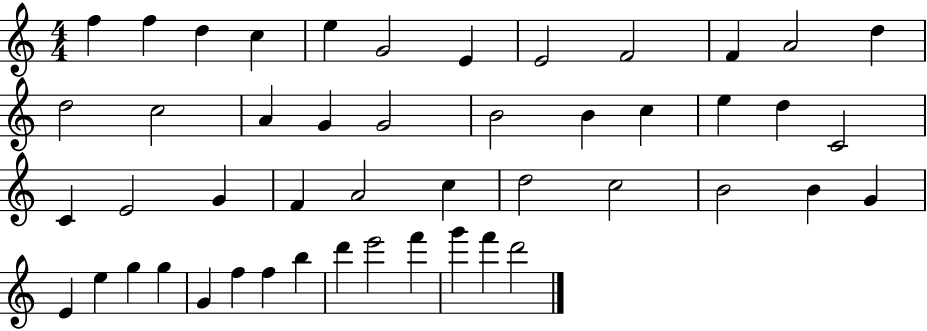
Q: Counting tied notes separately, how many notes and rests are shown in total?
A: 48